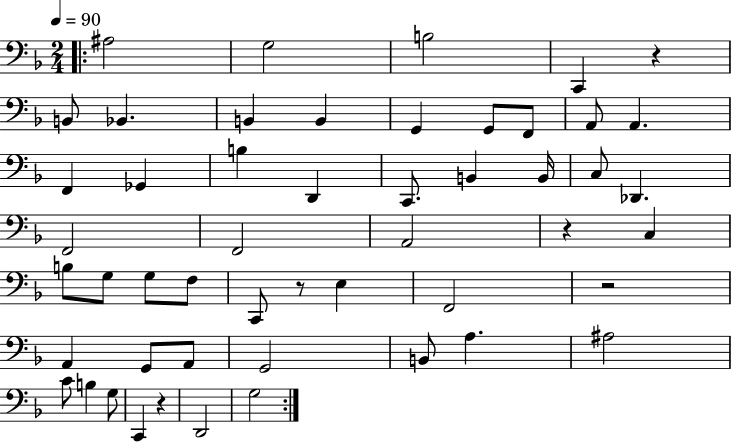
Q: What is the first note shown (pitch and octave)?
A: A#3